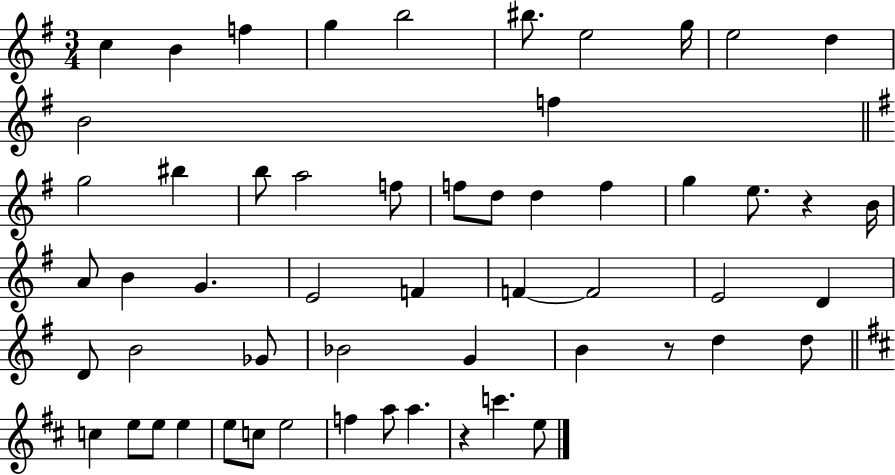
C5/q B4/q F5/q G5/q B5/h B#5/e. E5/h G5/s E5/h D5/q B4/h F5/q G5/h B#5/q B5/e A5/h F5/e F5/e D5/e D5/q F5/q G5/q E5/e. R/q B4/s A4/e B4/q G4/q. E4/h F4/q F4/q F4/h E4/h D4/q D4/e B4/h Gb4/e Bb4/h G4/q B4/q R/e D5/q D5/e C5/q E5/e E5/e E5/q E5/e C5/e E5/h F5/q A5/e A5/q. R/q C6/q. E5/e